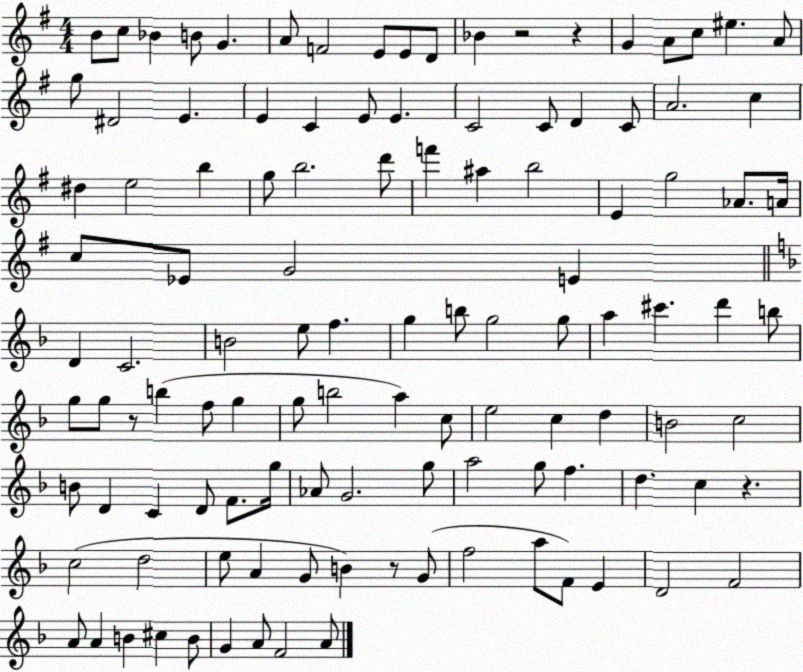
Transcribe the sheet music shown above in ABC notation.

X:1
T:
M:4/4
L:1/8
K:G
B c _B2 =B G3 | A =F4 E E D | _B2 z4 z2 | G2 A c ^e3 A |
g ^D4 E3 | E2 C2 E E3 | C4 C D2 C | A6 c2 |
^d2 e4 b2 | g b6 d' | =f'2 ^a2 b4 | E2 g4 _A3/2 =A/2 |
c _E G4 =E2 ||
K:F
D2 C6 | =B4 e f3 | g2 =b g4 g | a2 ^c'3 d'2 =b |
g g z (=b2 f g2 | g =b4 a2) c | e4 c2 d2 | =B4 c4 |
=B D2 C2 D F3/2 g/2 | _A G6 g | a4 g f3 | d3 c2 z3 |
(c4 d4 | e A2 G =B2) z (G | f4 a F) E2 | D4 F4 |
A A2 =B2 ^c2 =B | G2 A F4 A |]